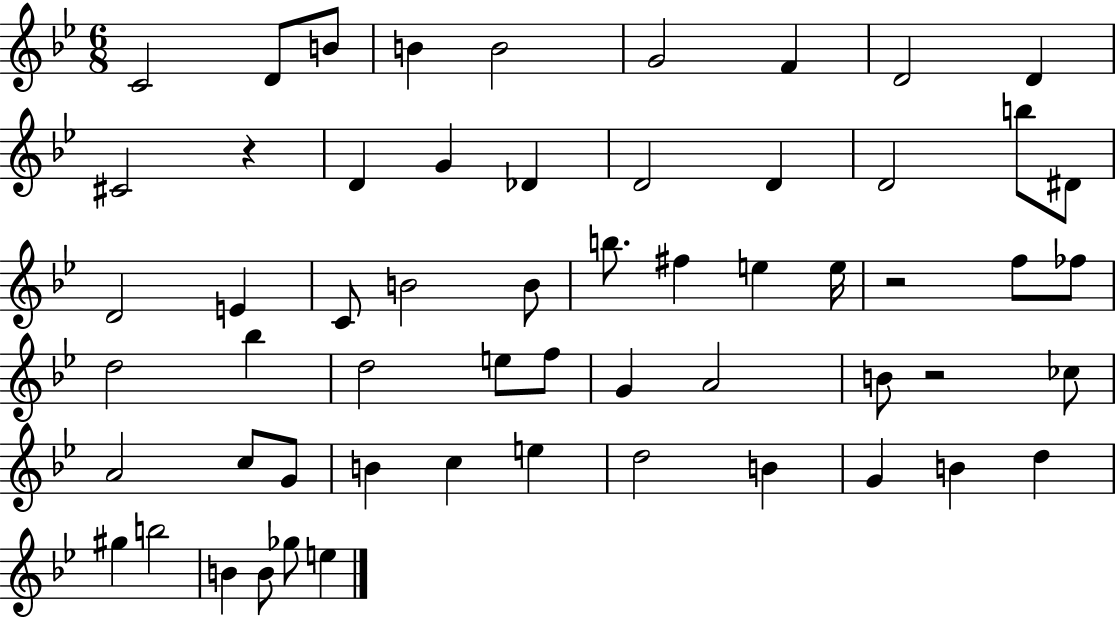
C4/h D4/e B4/e B4/q B4/h G4/h F4/q D4/h D4/q C#4/h R/q D4/q G4/q Db4/q D4/h D4/q D4/h B5/e D#4/e D4/h E4/q C4/e B4/h B4/e B5/e. F#5/q E5/q E5/s R/h F5/e Fb5/e D5/h Bb5/q D5/h E5/e F5/e G4/q A4/h B4/e R/h Cb5/e A4/h C5/e G4/e B4/q C5/q E5/q D5/h B4/q G4/q B4/q D5/q G#5/q B5/h B4/q B4/e Gb5/e E5/q